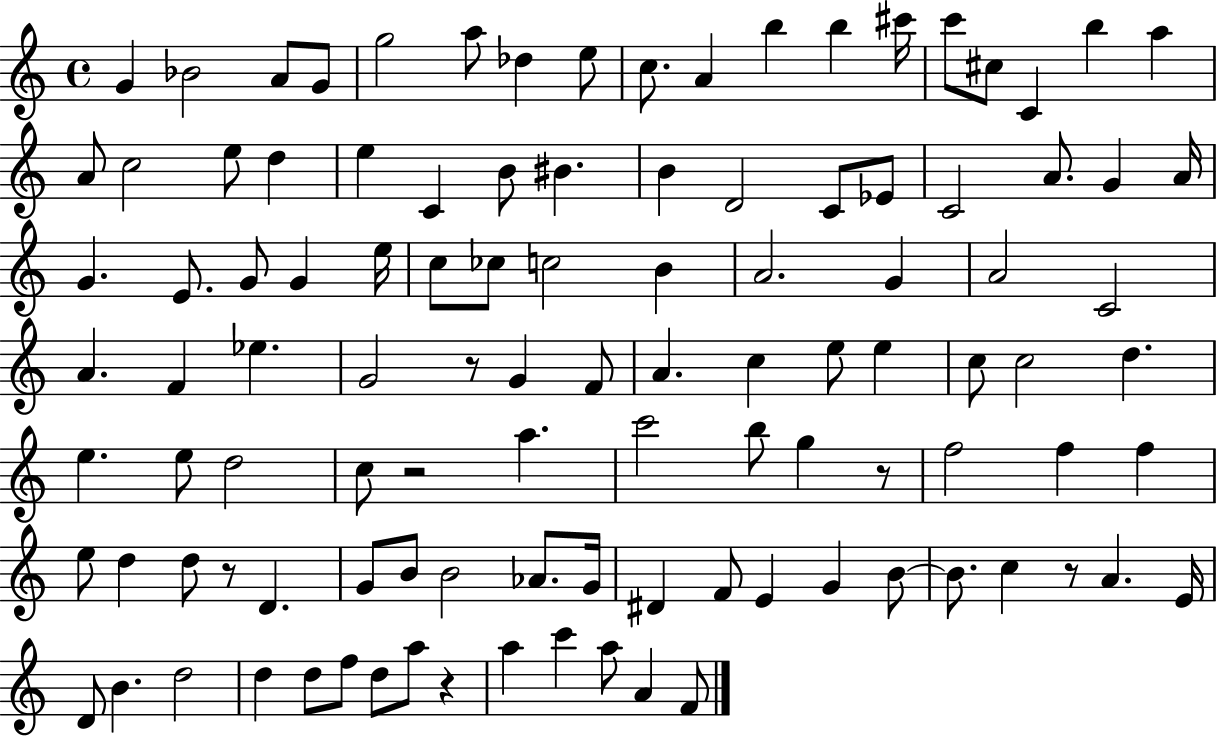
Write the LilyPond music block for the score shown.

{
  \clef treble
  \time 4/4
  \defaultTimeSignature
  \key c \major
  g'4 bes'2 a'8 g'8 | g''2 a''8 des''4 e''8 | c''8. a'4 b''4 b''4 cis'''16 | c'''8 cis''8 c'4 b''4 a''4 | \break a'8 c''2 e''8 d''4 | e''4 c'4 b'8 bis'4. | b'4 d'2 c'8 ees'8 | c'2 a'8. g'4 a'16 | \break g'4. e'8. g'8 g'4 e''16 | c''8 ces''8 c''2 b'4 | a'2. g'4 | a'2 c'2 | \break a'4. f'4 ees''4. | g'2 r8 g'4 f'8 | a'4. c''4 e''8 e''4 | c''8 c''2 d''4. | \break e''4. e''8 d''2 | c''8 r2 a''4. | c'''2 b''8 g''4 r8 | f''2 f''4 f''4 | \break e''8 d''4 d''8 r8 d'4. | g'8 b'8 b'2 aes'8. g'16 | dis'4 f'8 e'4 g'4 b'8~ | b'8. c''4 r8 a'4. e'16 | \break d'8 b'4. d''2 | d''4 d''8 f''8 d''8 a''8 r4 | a''4 c'''4 a''8 a'4 f'8 | \bar "|."
}